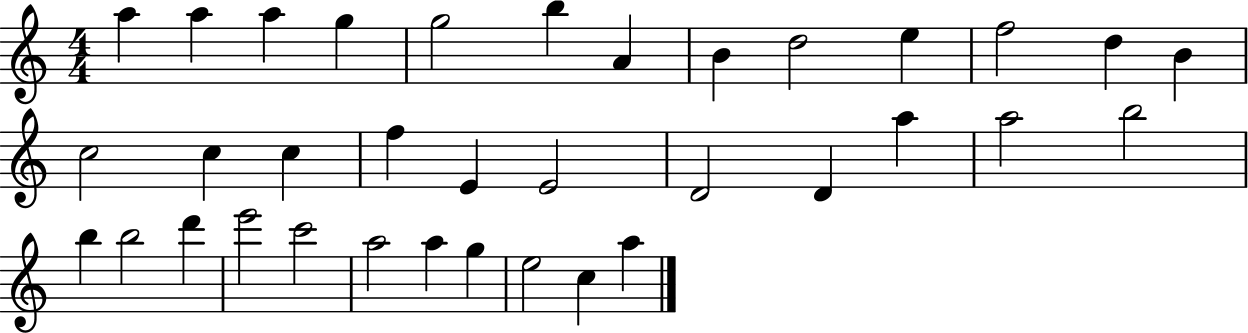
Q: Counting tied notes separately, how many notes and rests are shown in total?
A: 35